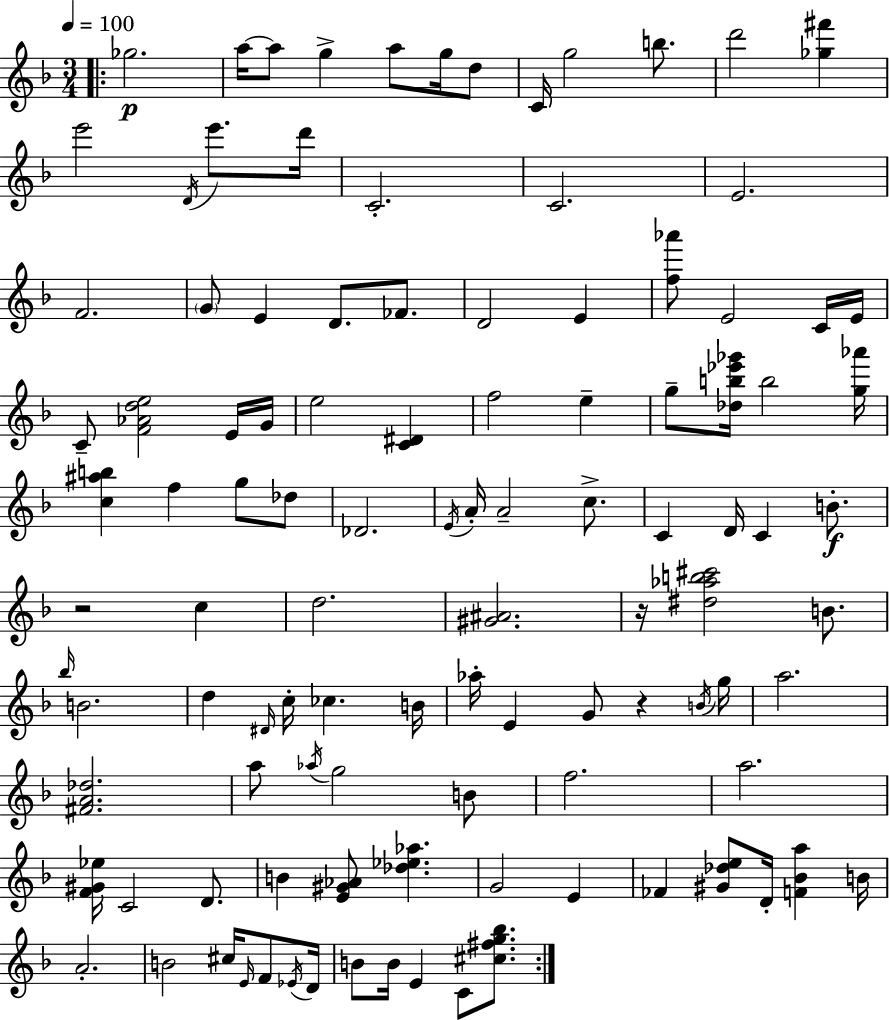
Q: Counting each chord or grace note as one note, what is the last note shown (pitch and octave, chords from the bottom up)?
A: [C#5,F#5,G5,Bb5]